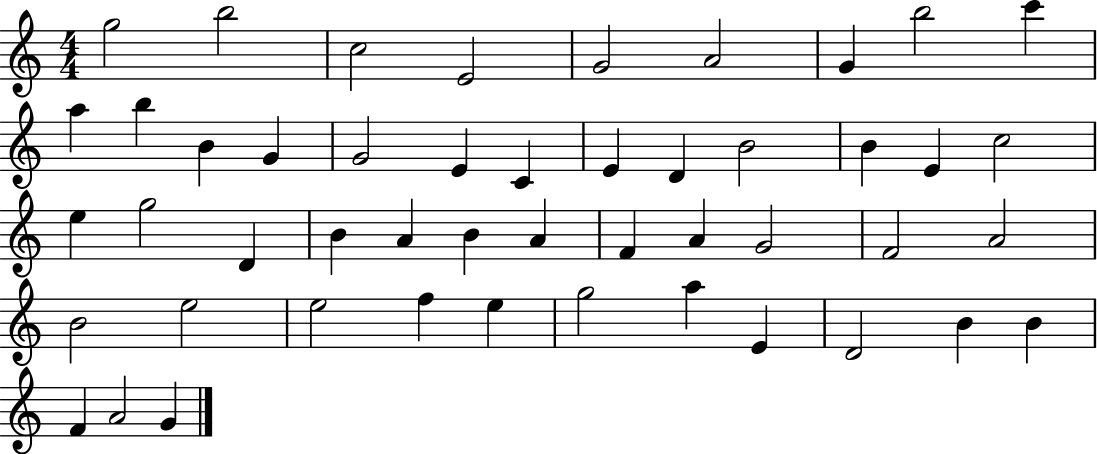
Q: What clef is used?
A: treble